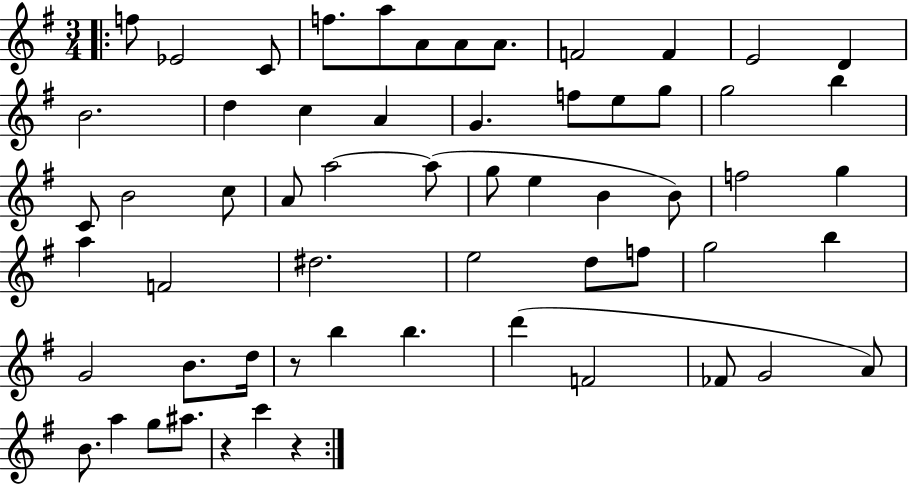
X:1
T:
M:3/4
L:1/8
K:G
|: =f _E4 C | =f3/2 a A A A3/2 | =F4 =F2 | E4 D2 |
B6 | d2 c2 A2 | G3 =f e g | g4 b2 |
C B4 c | A a4- (a | g e2 B2 B) | =f4 g2 |
a2 =F4 | ^d6 | e4 d =f | g4 b2 |
G4 B3/2 d/2 | z b2 b3 | (d'2 =F4 | _F G4 A) |
B3/2 a2 g ^a3/2 | z2 c'2 z2 :|